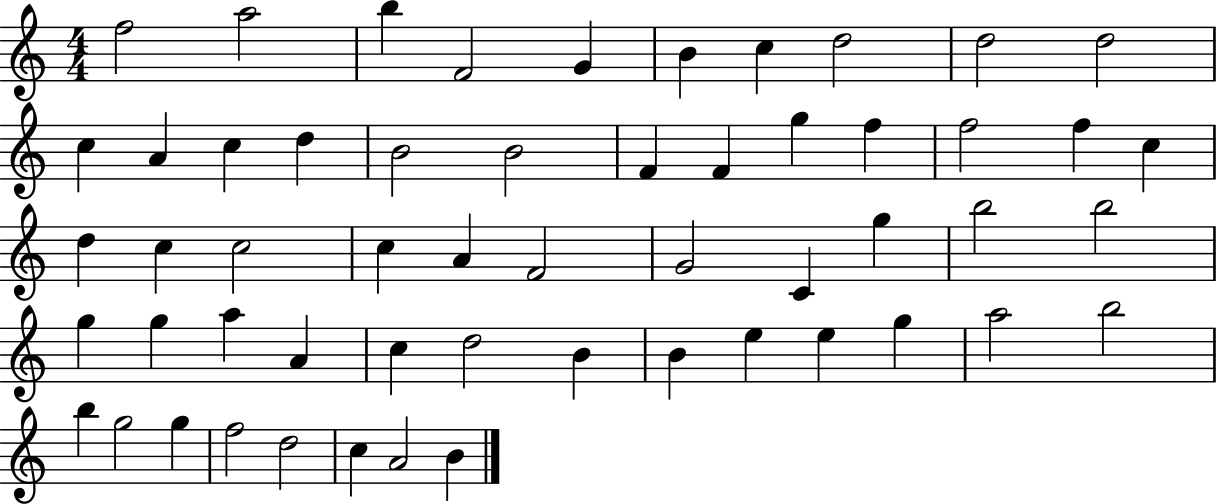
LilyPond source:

{
  \clef treble
  \numericTimeSignature
  \time 4/4
  \key c \major
  f''2 a''2 | b''4 f'2 g'4 | b'4 c''4 d''2 | d''2 d''2 | \break c''4 a'4 c''4 d''4 | b'2 b'2 | f'4 f'4 g''4 f''4 | f''2 f''4 c''4 | \break d''4 c''4 c''2 | c''4 a'4 f'2 | g'2 c'4 g''4 | b''2 b''2 | \break g''4 g''4 a''4 a'4 | c''4 d''2 b'4 | b'4 e''4 e''4 g''4 | a''2 b''2 | \break b''4 g''2 g''4 | f''2 d''2 | c''4 a'2 b'4 | \bar "|."
}